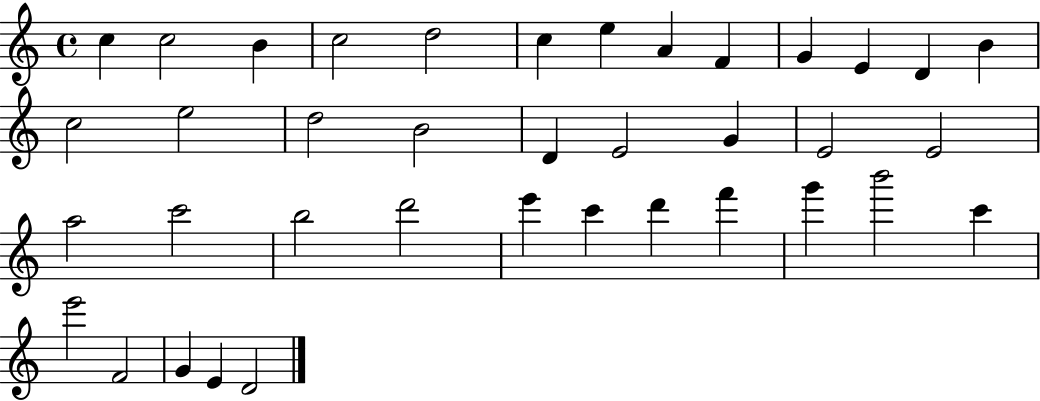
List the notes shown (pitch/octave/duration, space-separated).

C5/q C5/h B4/q C5/h D5/h C5/q E5/q A4/q F4/q G4/q E4/q D4/q B4/q C5/h E5/h D5/h B4/h D4/q E4/h G4/q E4/h E4/h A5/h C6/h B5/h D6/h E6/q C6/q D6/q F6/q G6/q B6/h C6/q E6/h F4/h G4/q E4/q D4/h